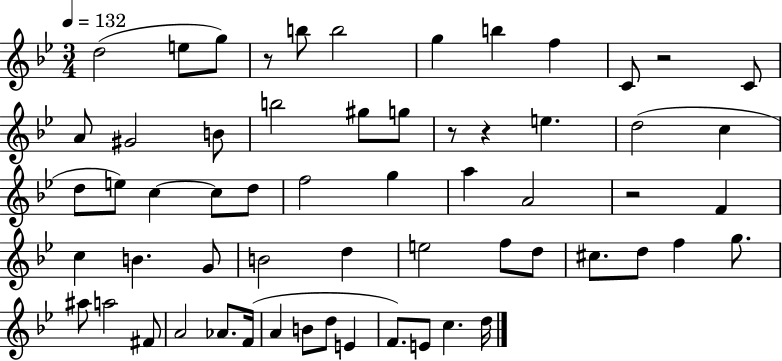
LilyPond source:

{
  \clef treble
  \numericTimeSignature
  \time 3/4
  \key bes \major
  \tempo 4 = 132
  d''2( e''8 g''8) | r8 b''8 b''2 | g''4 b''4 f''4 | c'8 r2 c'8 | \break a'8 gis'2 b'8 | b''2 gis''8 g''8 | r8 r4 e''4. | d''2( c''4 | \break d''8 e''8) c''4~ c''8 d''8 | f''2 g''4 | a''4 a'2 | r2 f'4 | \break c''4 b'4. g'8 | b'2 d''4 | e''2 f''8 d''8 | cis''8. d''8 f''4 g''8. | \break ais''8 a''2 fis'8 | a'2 aes'8. f'16( | a'4 b'8 d''8 e'4 | f'8.) e'8 c''4. d''16 | \break \bar "|."
}